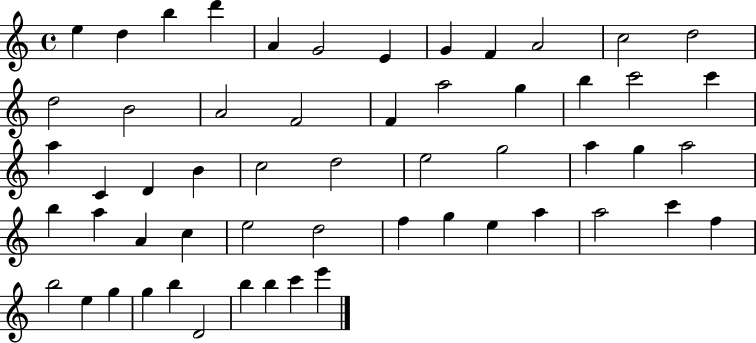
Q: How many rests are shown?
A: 0